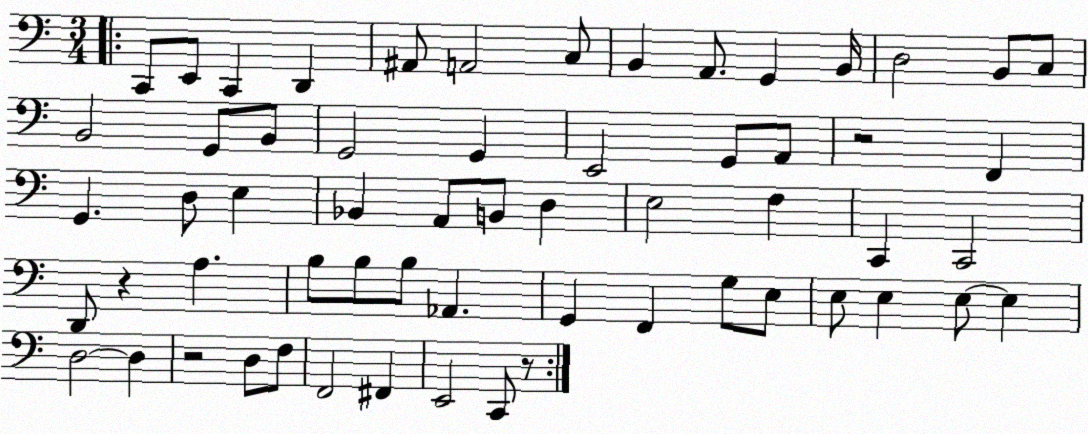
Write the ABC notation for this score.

X:1
T:
M:3/4
L:1/8
K:C clef=bass
|: C,, E,, C,,2 D,,2 | ^A,, =A,,4 C, | B,,2 A,,3/2 G,,2 B,,/2 | D,4 B,, C, |
B,,4 G,, B,, | G,,4 G,,2 | E,,4 G,, A,, | z4 F,,2 |
G,,3 D, E,2 | _B,,2 A,, =B,, D,2 | E,4 F,2 | C,,2 C,,4 |
D,, z2 A,3 | B, B, B, _A,,3 | G,,2 F,,2 G, E, | E, E,2 E,- E,2 |
D,4- D,2 | z4 D, F, | F,,4 ^F,,2 | E,,4 C,, z :|